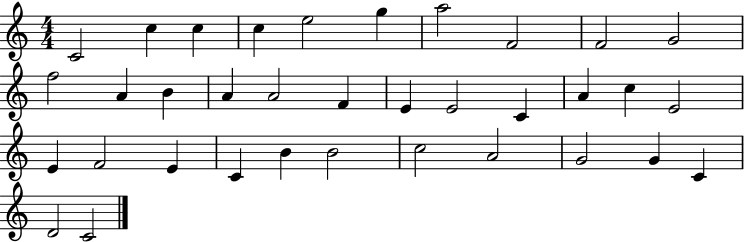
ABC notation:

X:1
T:
M:4/4
L:1/8
K:C
C4 c2 c2 | c2 e4 g2 | a4 F4 | F4 G4 |
f4 A2 B2 | A2 A4 F2 | E2 E4 C2 | A2 c2 E4 |
E2 F4 E2 | C2 B2 B4 | c4 A4 | G4 G2 C2 |
D4 C4 |]